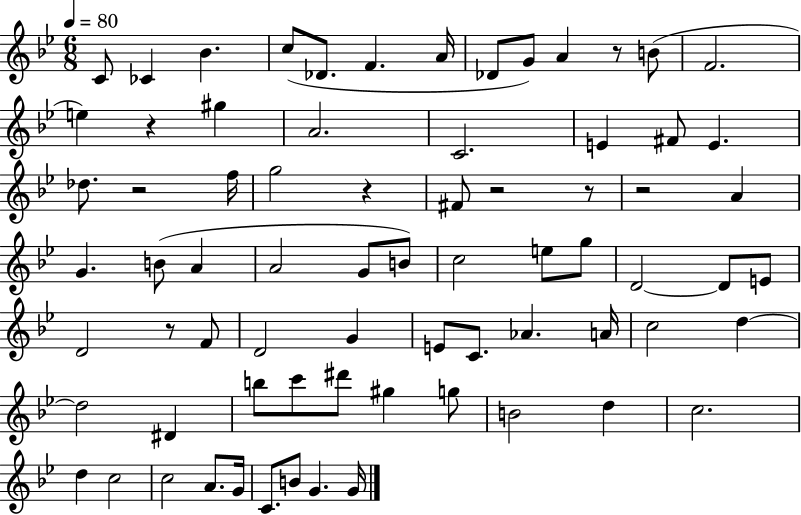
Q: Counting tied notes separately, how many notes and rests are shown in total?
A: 73